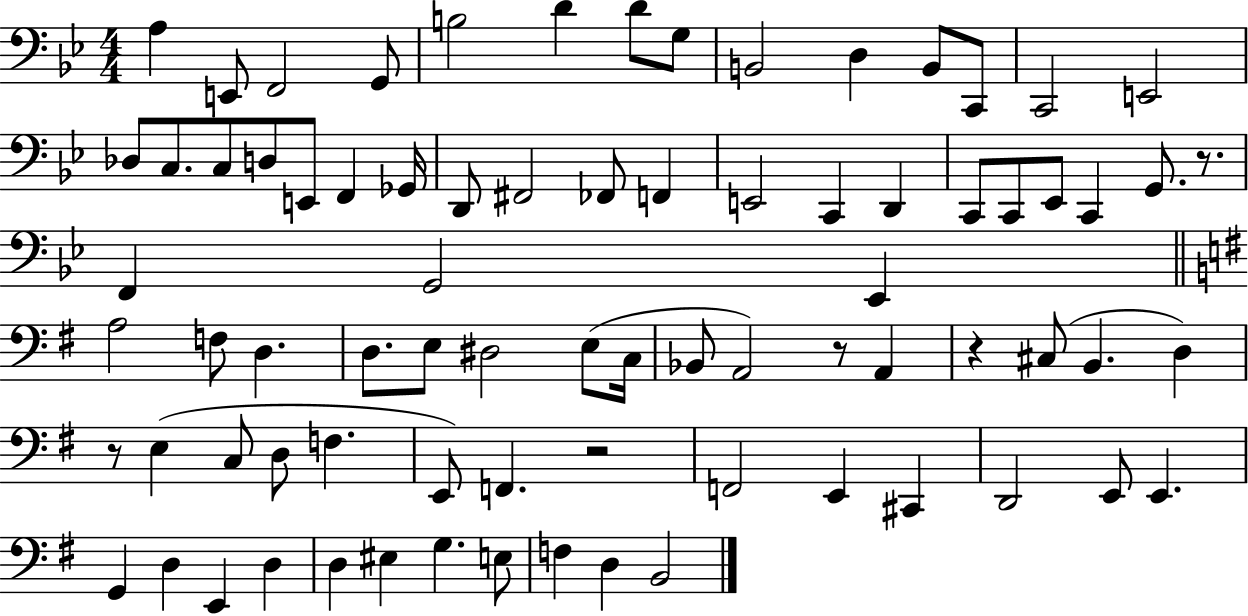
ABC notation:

X:1
T:
M:4/4
L:1/8
K:Bb clef=bass
A,2 =E,, F,,4 G,, | =B,4 D2 D G, | =B,,4 D,2 =B,, C,, | C,,4 =E,,4 |
_D, C,3/2 C, =D, =E,, F,,2 _G,,/2 | D,, ^F,,4 _F,, =F,,2 | =E,,4 C,,2 D,,2 | C,, C,, E,, C,,2 G,,3/2 z3/2 |
F,,2 G,,4 E,,2 ||
K:G clef=bass
A,4 =F, D,3 | D,3/2 E, ^D,4 (E, C,/2 | _B,, A,,4) z A,,2 | z2 (^C, B,,3 D,2) |
z (E,2 C, D, =F,3 | E,,) =F,,3 z4 | =F,,4 E,,2 ^C,,2 | D,,4 E,, E,,3 |
G,,2 D,2 E,,2 D,2 | D,2 ^E,2 G,3 =E, | =F,2 D,2 B,,4 |]